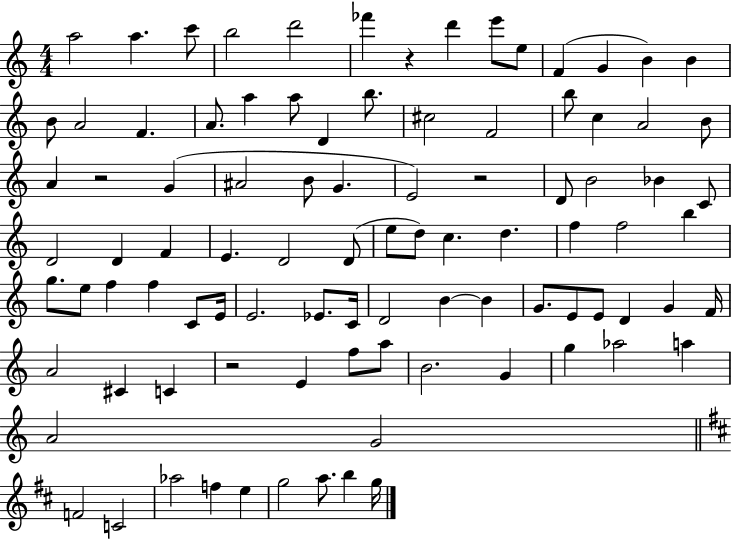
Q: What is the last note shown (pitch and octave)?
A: G5